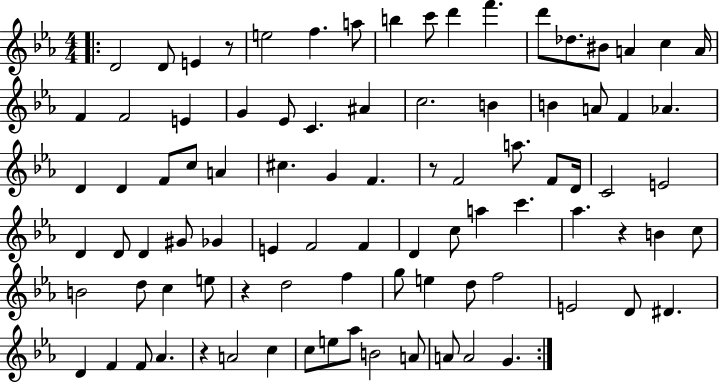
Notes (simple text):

D4/h D4/e E4/q R/e E5/h F5/q. A5/e B5/q C6/e D6/q F6/q. D6/e Db5/e. B#4/e A4/q C5/q A4/s F4/q F4/h E4/q G4/q Eb4/e C4/q. A#4/q C5/h. B4/q B4/q A4/e F4/q Ab4/q. D4/q D4/q F4/e C5/e A4/q C#5/q. G4/q F4/q. R/e F4/h A5/e. F4/e D4/s C4/h E4/h D4/q D4/e D4/q G#4/e Gb4/q E4/q F4/h F4/q D4/q C5/e A5/q C6/q. Ab5/q. R/q B4/q C5/e B4/h D5/e C5/q E5/e R/q D5/h F5/q G5/e E5/q D5/e F5/h E4/h D4/e D#4/q. D4/q F4/q F4/e Ab4/q. R/q A4/h C5/q C5/e E5/e Ab5/e B4/h A4/e A4/e A4/h G4/q.